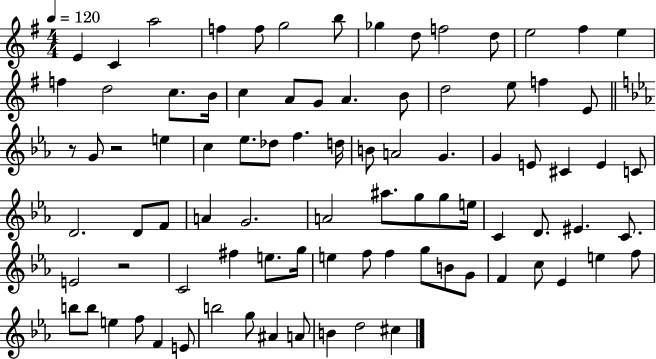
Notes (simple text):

E4/q C4/q A5/h F5/q F5/e G5/h B5/e Gb5/q D5/e F5/h D5/e E5/h F#5/q E5/q F5/q D5/h C5/e. B4/s C5/q A4/e G4/e A4/q. B4/e D5/h E5/e F5/q E4/e R/e G4/e R/h E5/q C5/q Eb5/e. Db5/e F5/q. D5/s B4/e A4/h G4/q. G4/q E4/e C#4/q E4/q C4/e D4/h. D4/e F4/e A4/q G4/h. A4/h A#5/e. G5/e G5/e E5/s C4/q D4/e. E#4/q. C4/e. E4/h R/h C4/h F#5/q E5/e. G5/s E5/q F5/e F5/q G5/e B4/e G4/e F4/q C5/e Eb4/q E5/q F5/e B5/e B5/e E5/q F5/e F4/q E4/e B5/h G5/e A#4/q A4/e B4/q D5/h C#5/q